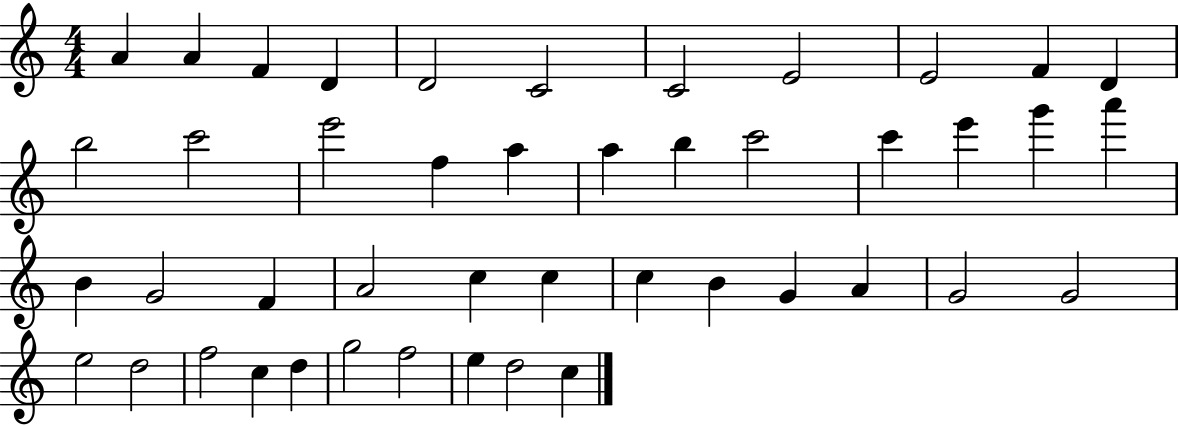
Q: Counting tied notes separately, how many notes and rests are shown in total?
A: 45